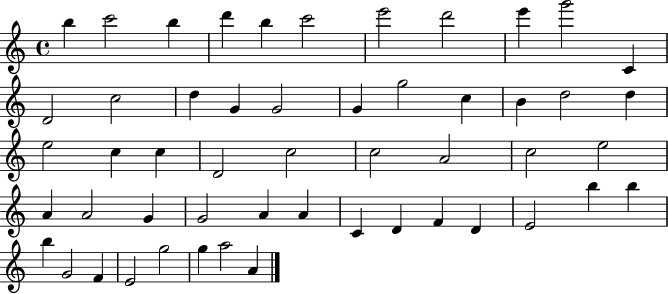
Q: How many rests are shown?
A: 0